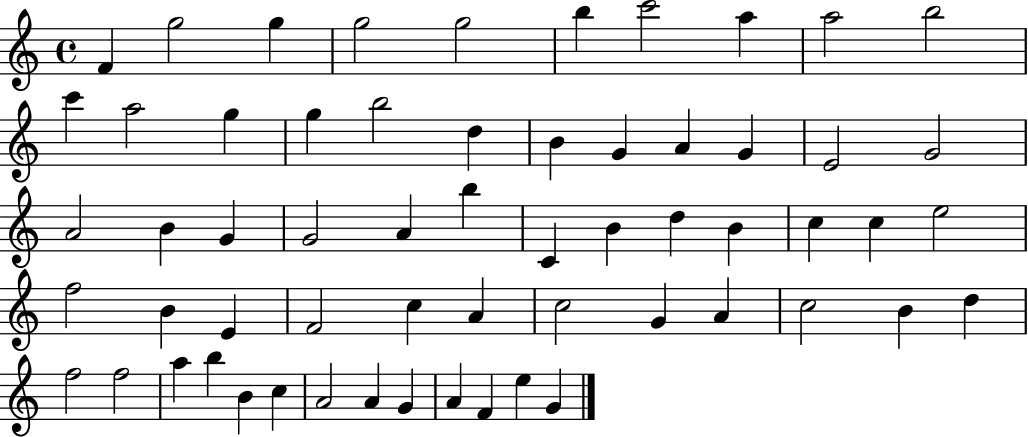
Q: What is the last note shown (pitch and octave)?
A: G4